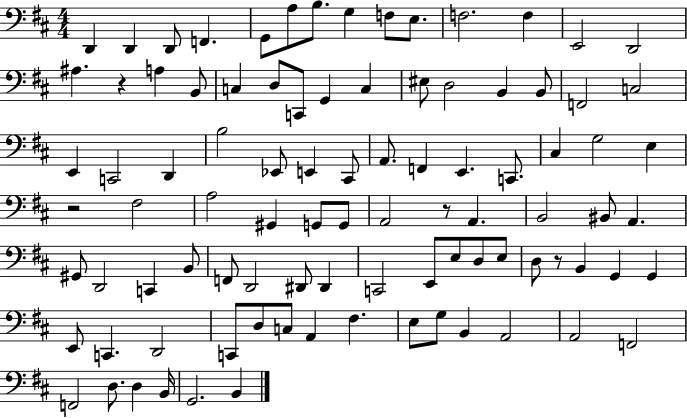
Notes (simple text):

D2/q D2/q D2/e F2/q. G2/e A3/e B3/e. G3/q F3/e E3/e. F3/h. F3/q E2/h D2/h A#3/q. R/q A3/q B2/e C3/q D3/e C2/e G2/q C3/q E#3/e D3/h B2/q B2/e F2/h C3/h E2/q C2/h D2/q B3/h Eb2/e E2/q C#2/e A2/e. F2/q E2/q. C2/e. C#3/q G3/h E3/q R/h F#3/h A3/h G#2/q G2/e G2/e A2/h R/e A2/q. B2/h B#2/e A2/q. G#2/e D2/h C2/q B2/e F2/e D2/h D#2/e D#2/q C2/h E2/e E3/e D3/e E3/e D3/e R/e B2/q G2/q G2/q E2/e C2/q. D2/h C2/e D3/e C3/e A2/q F#3/q. E3/e G3/e B2/q A2/h A2/h F2/h F2/h D3/e. D3/q B2/s G2/h. B2/q